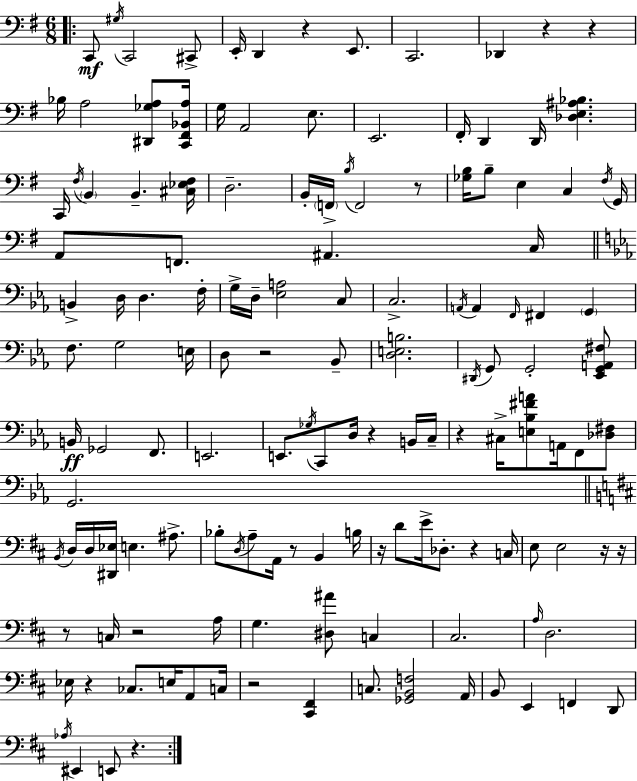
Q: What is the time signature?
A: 6/8